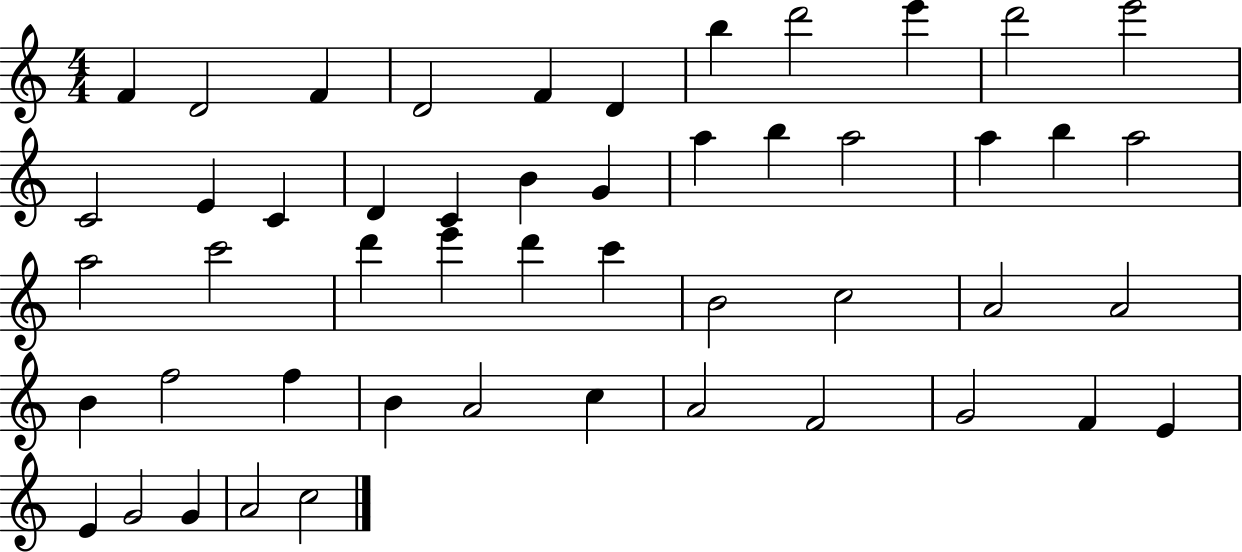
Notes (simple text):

F4/q D4/h F4/q D4/h F4/q D4/q B5/q D6/h E6/q D6/h E6/h C4/h E4/q C4/q D4/q C4/q B4/q G4/q A5/q B5/q A5/h A5/q B5/q A5/h A5/h C6/h D6/q E6/q D6/q C6/q B4/h C5/h A4/h A4/h B4/q F5/h F5/q B4/q A4/h C5/q A4/h F4/h G4/h F4/q E4/q E4/q G4/h G4/q A4/h C5/h